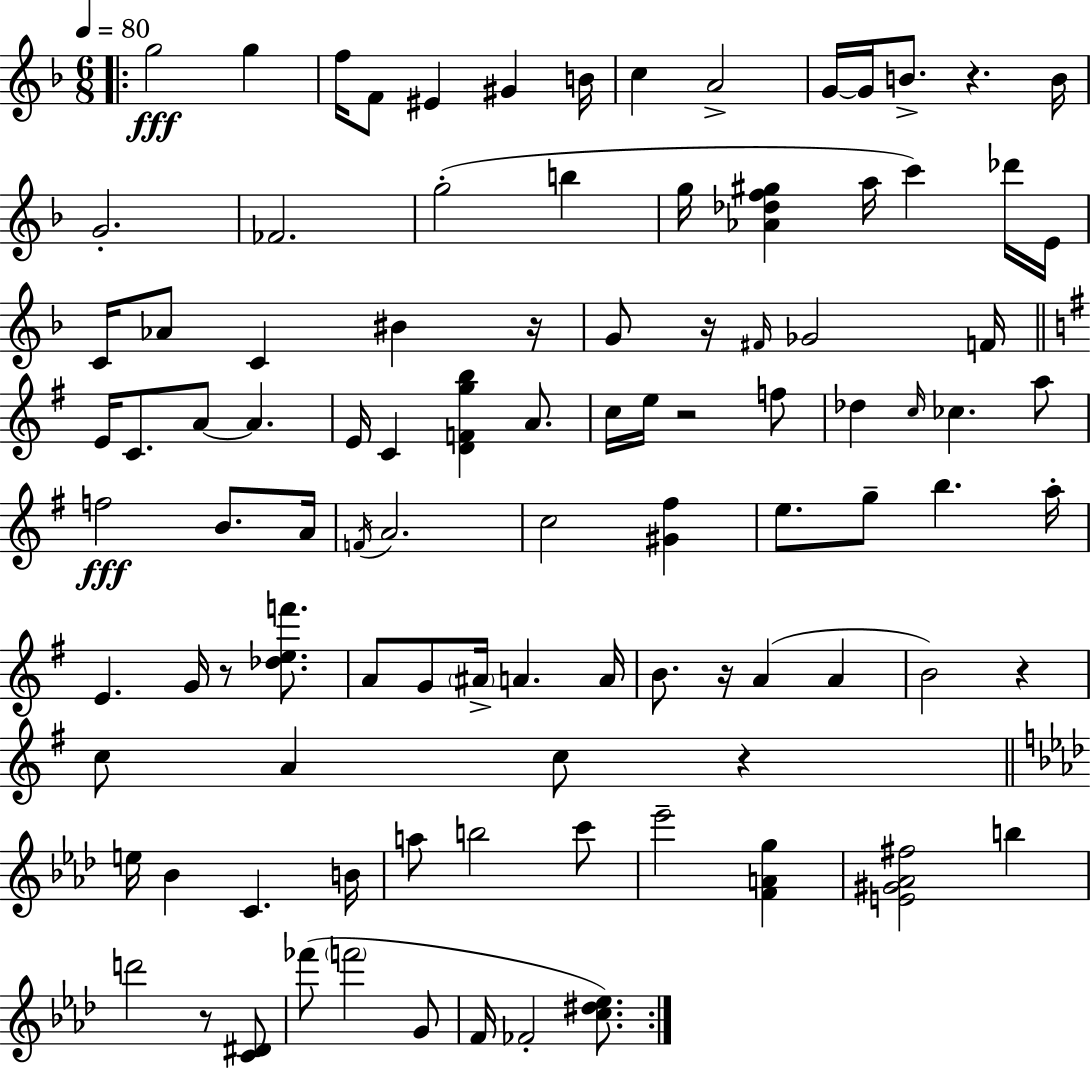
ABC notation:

X:1
T:
M:6/8
L:1/8
Q:1/4=80
K:Dm
|: !fff!g4 g2 | f/2 F ^E2 ^G2 =B/2 | c2 !accent!A4 | G/2- G/2 !accent!=B3/2 z3 =B/2 |
.G6 | _F6 | (.g4 =b2 | g/2 [_A_df^g]2 =a/2 c'2) _d'/2 E/2 |
C/2 _A C2 ^B2 z/2 | G z/2 {^F/2} _G4 =F/2 ||
K:Em
E/2 C3/2 A- A3 | E/2 C2 [D=Fgb]2 A3/2 | c/2 e/2 z4 =f | _d2 {c/2} _c3 a |
!fff!=f4 B3/2 A/2 | {/=F/2} A6 | c4 [^Gf]2 | e3/2 !tenuto!g b3 .a/2 |
E3 G/2 z [_de=f']3/2 | A G !accent!^A/2 =A3 =A/2 | B3/2 z/2 (A2 A2 | B4) z2 |
c A2 c z2 ||
K:Ab
=e/2 B2 C3 =B/2 | =a =b4 c' | !tenuto!e'4 [F=Ag]2 | [=E^GA^f]4 =b2 |
=d'4 z [C^D] | (_f' =f'4 G | F/2 ._F4 [c^de]3/2) :|